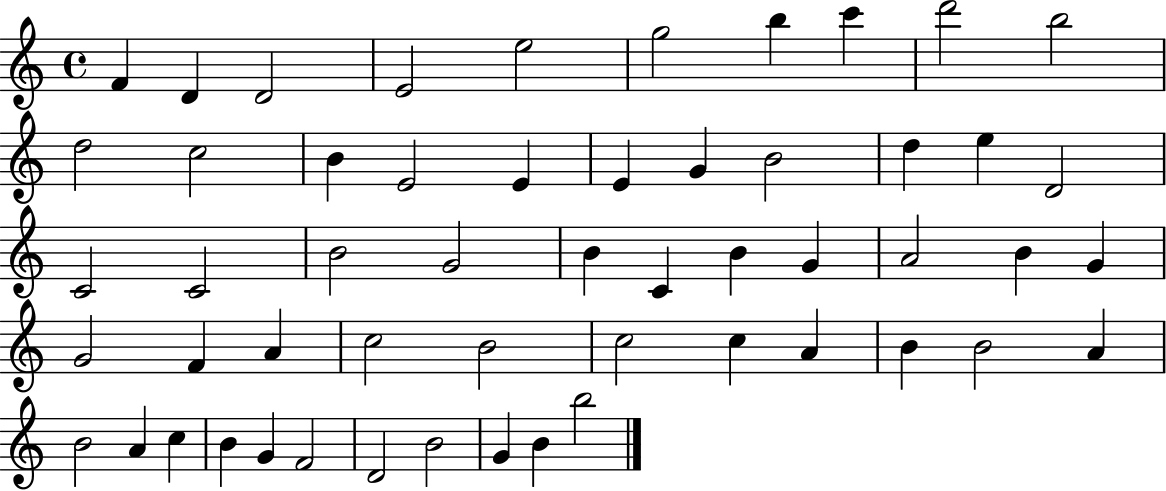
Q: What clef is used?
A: treble